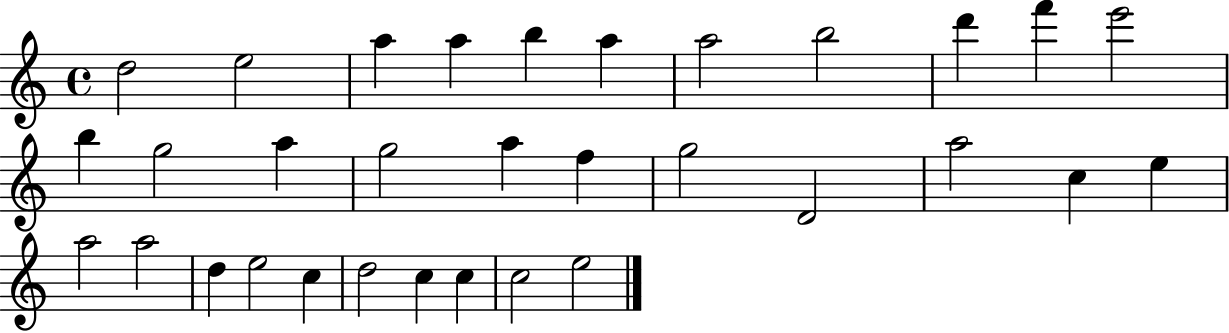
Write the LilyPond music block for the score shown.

{
  \clef treble
  \time 4/4
  \defaultTimeSignature
  \key c \major
  d''2 e''2 | a''4 a''4 b''4 a''4 | a''2 b''2 | d'''4 f'''4 e'''2 | \break b''4 g''2 a''4 | g''2 a''4 f''4 | g''2 d'2 | a''2 c''4 e''4 | \break a''2 a''2 | d''4 e''2 c''4 | d''2 c''4 c''4 | c''2 e''2 | \break \bar "|."
}